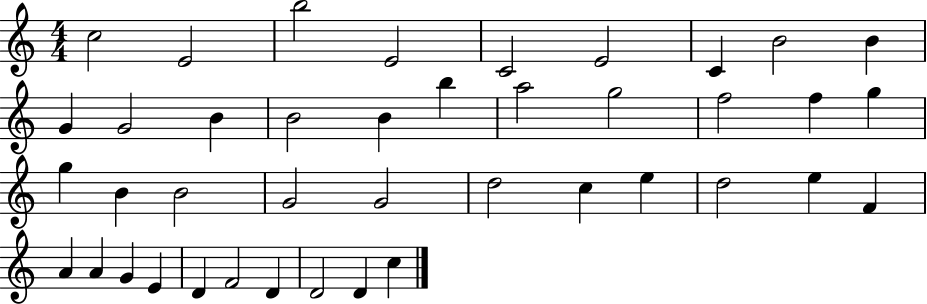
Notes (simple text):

C5/h E4/h B5/h E4/h C4/h E4/h C4/q B4/h B4/q G4/q G4/h B4/q B4/h B4/q B5/q A5/h G5/h F5/h F5/q G5/q G5/q B4/q B4/h G4/h G4/h D5/h C5/q E5/q D5/h E5/q F4/q A4/q A4/q G4/q E4/q D4/q F4/h D4/q D4/h D4/q C5/q